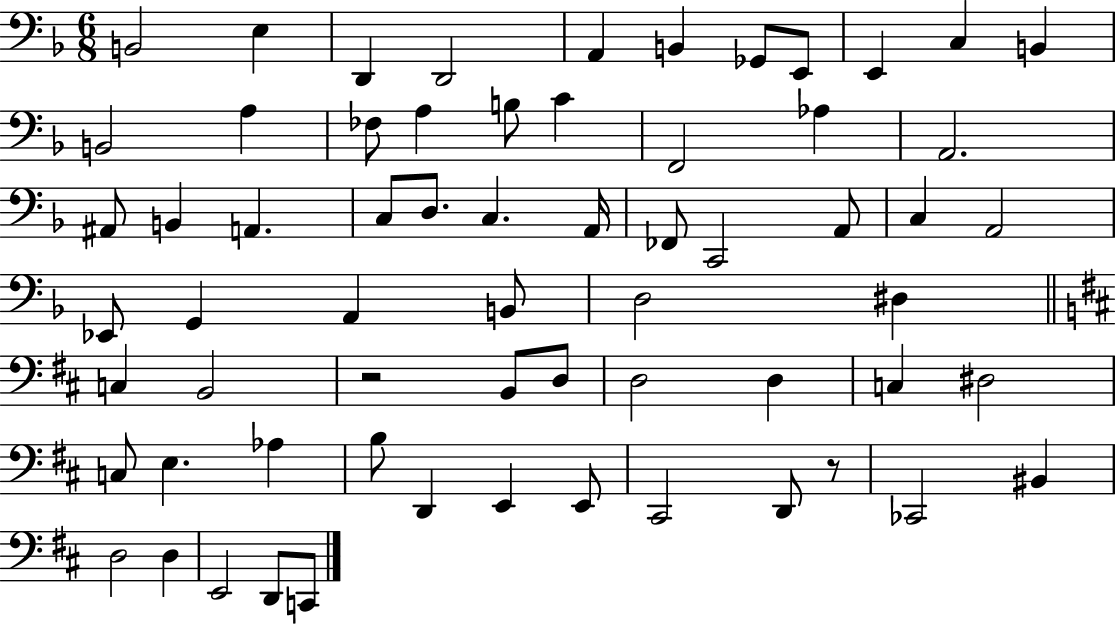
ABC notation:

X:1
T:
M:6/8
L:1/8
K:F clef=bass
=B,,4 E,2 | D,,2 D,,4 | A,,2 =B,,2 _G,, E,, | E,,2 C,2 =B,,2 |
=B,,4 A,2 | _F, A,2 =B, C2 | F,,4 _A,2 | A,,6 |
^A,, =B,,2 =A,,3 | C, D,3/2 C,3 A,,/2 | _F,, C,,4 A,, | C,2 A,,4 |
_E,, G,,2 A,,2 =B,, | D,4 ^D,2 ||
K:D clef=bass
=C,2 B,,4 | z4 B,, D, | D,4 D,2 | =C,2 ^D,4 |
=C, E,3 _A,2 | B, D,,2 E,,2 E,, | C,,4 D,, z | _C,,4 ^B,,2 |
D,4 D,2 | E,,4 D,, =C,, |]